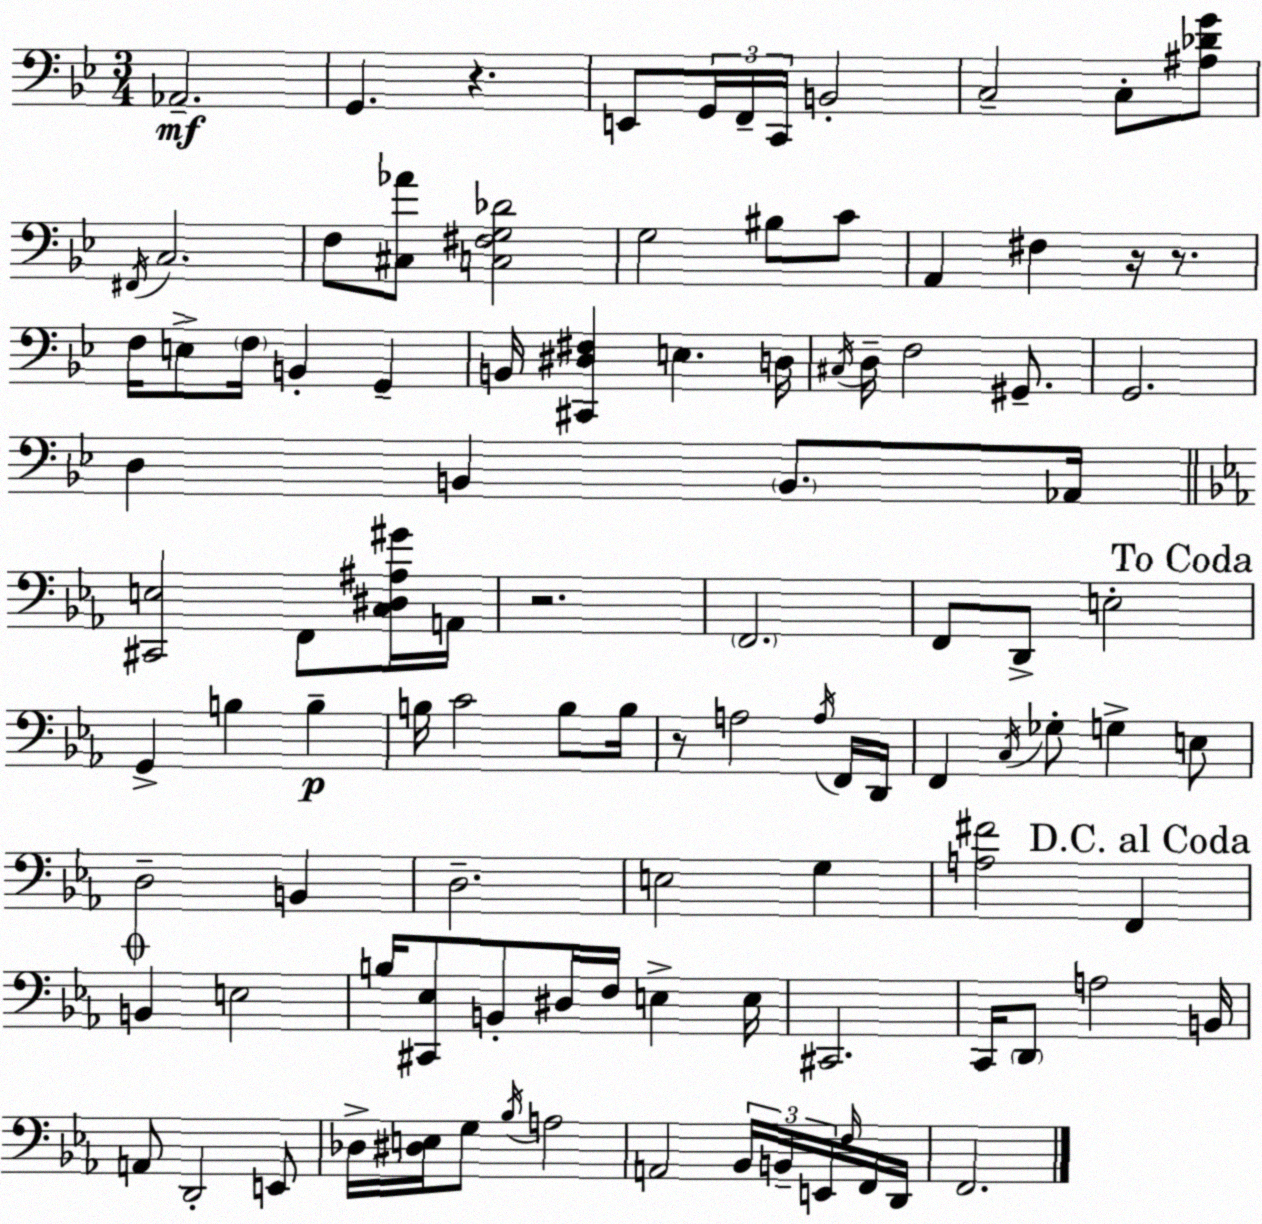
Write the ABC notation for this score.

X:1
T:
M:3/4
L:1/8
K:Gm clef=bass
!mf!!tenuto!_A,,6 | G,,3 z3 | =E,, (3G,,/2 !tenuto!F,,/2 C,,/2 .=B,,4 | !tenuto!C,4 .C, [^A,_DG] |
{/^F,,/2} C,6 | F, [^C,_A] [=C,^F,G,_D]4 | G,4 ^B, C | A,,2 ^F,2 z/2 z3/2 |
F,/2 !accent!=E, F,/2 .=B,,2 !tenuto!G,,2 | =B,,/2 [^C,,^D,^F,]2 =E,3 =D,/2 | {/^C,/2} !tenuto!D,/2 F,4 !tenuto!^G,,3/2 | G,,6 |
D,2 =B,,2 =B,,3/2 _A,,/2 ||
K:Cm clef=bass
[^C,,=E,]4 F,, [=C,^D,^A,^G]/2 =A,,/2 | z6 | F,,6 | F,, !accent!D,, .=E,4 "^To Coda"|
!accent!G,,2 =B,2 !p!!tenuto!=B,2 | =B,/2 C4 =B, =B,/2 | z =A,4 {/=A,/2} F,,/2 D,,/2 | F,,2 {/C,/2} ._G, !accent!=G,2 =E, |
!tenuto!D,4 =B,,2 | !tenuto!D,6 | =E,4 G,2 | [=A,^F]4 =F,,2 "^D.C. al Coda"|
!coda!=B,,2 =E,4 | =B,/2 [^C,,E,] .=B,, ^D,/2 F,/2 !accent!=E,2 =E,/2 | ^C,,6 | C,,/2 D,, =A,4 =B,,/2 |
=A,, .D,,4 =E,, | !accent!_D,/2 [^D,=E,]/2 G, {/B,/2} =A,4 | =A,,4 (3B,,/2 !tenuto!=B,,/2 =E,,/2 {F,/2} F,,/2 D,,/2 | F,,6 |]